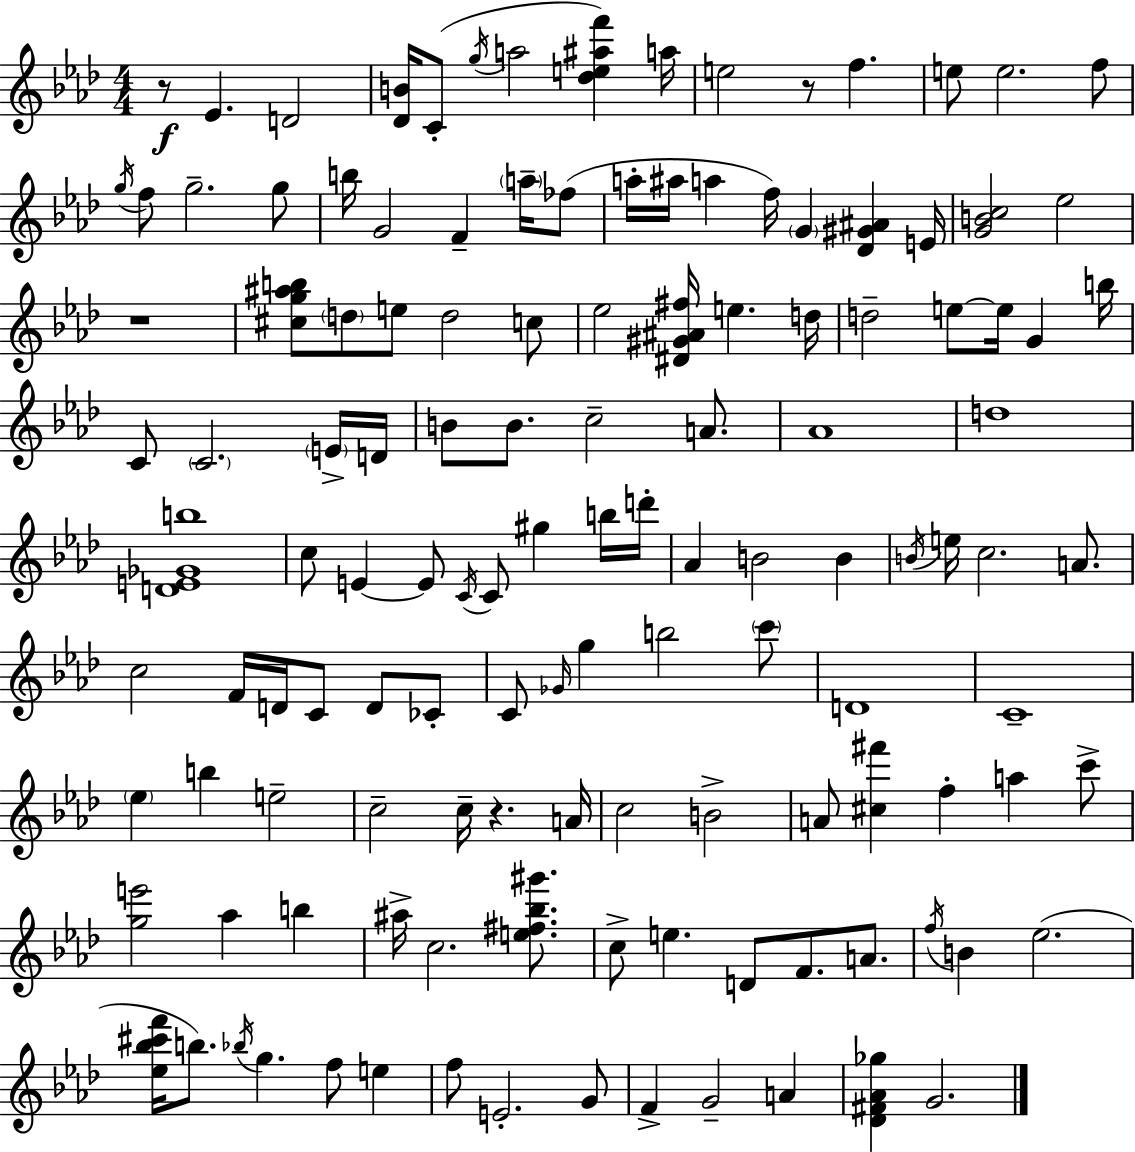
{
  \clef treble
  \numericTimeSignature
  \time 4/4
  \key f \minor
  r8\f ees'4. d'2 | <des' b'>16 c'8-.( \acciaccatura { g''16 } a''2 <des'' e'' ais'' f'''>4) a''16 | e''2 r8 f''4. | e''8 e''2. f''8 | \break \acciaccatura { g''16 } f''8 g''2.-- g''8 | b''16 g'2 f'4-- \parenthesize a''16-- fes''8( | a''16-. ais''16 a''4 f''16) \parenthesize g'4 <des' gis' ais'>4 e'16 | <g' b' c''>2 ees''2 | \break r1 | <cis'' g'' ais'' b''>8 \parenthesize d''8 e''8 d''2 c''8 | ees''2 <dis' gis' ais' fis''>16 e''4. d''16 | d''2-- e''8~ e''16 g'4 b''16 | \break c'8 \parenthesize c'2. \parenthesize e'16-> d'16 | b'8 b'8. c''2-- a'8. | aes'1 | d''1 | \break <d' e' ges' b''>1 | c''8 e'4~ e'8 \acciaccatura { c'16 } c'8 gis''4 b''16 d'''16-. | aes'4 b'2 b'4 | \acciaccatura { b'16 } e''16 c''2. a'8. | \break c''2 f'16 d'16 c'8 d'8 ces'8-. | c'8 \grace { ges'16 } g''4 b''2 \parenthesize c'''8 | d'1 | c'1-- | \break \parenthesize ees''4 b''4 e''2-- | c''2-- c''16-- r4. a'16 | c''2 b'2-> | a'8 <cis'' fis'''>4 f''4-. a''4 c'''8-> | \break <g'' e'''>2 aes''4 b''4 | ais''16-> c''2. <e'' fis'' bes'' gis'''>8. | c''8-> e''4. d'8 f'8. a'8. | \acciaccatura { f''16 } b'4 ees''2.( | \break <ees'' bes'' cis''' f'''>16 b''8.) \acciaccatura { bes''16 } g''4. f''8 e''4 | f''8 e'2.-. g'8 | f'4-> g'2-- a'4 | <des' fis' aes' ges''>4 g'2. | \break \bar "|."
}